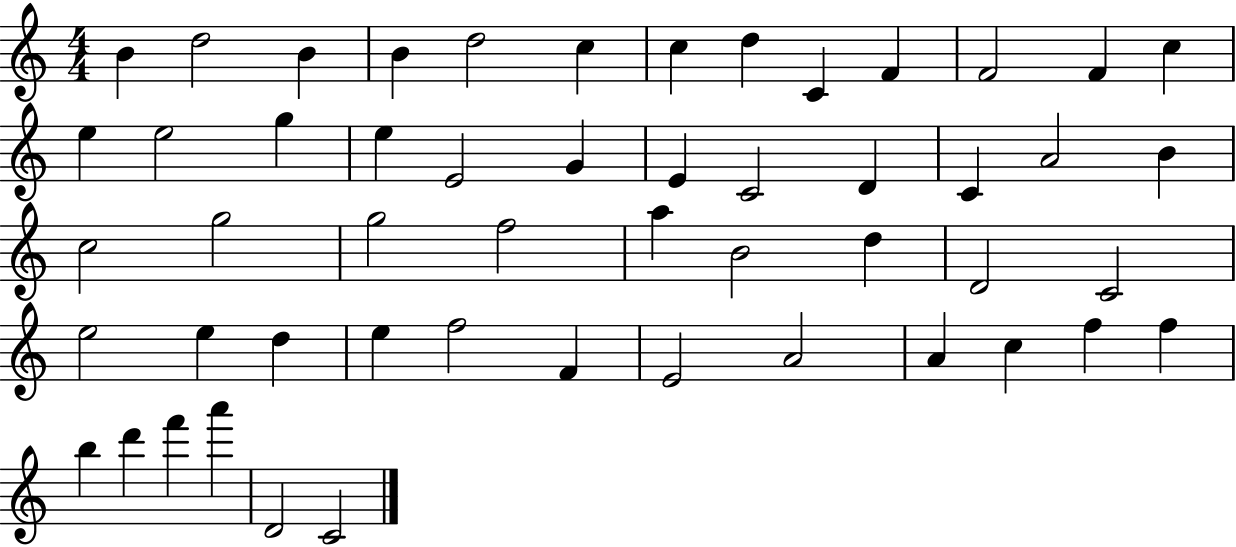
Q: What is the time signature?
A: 4/4